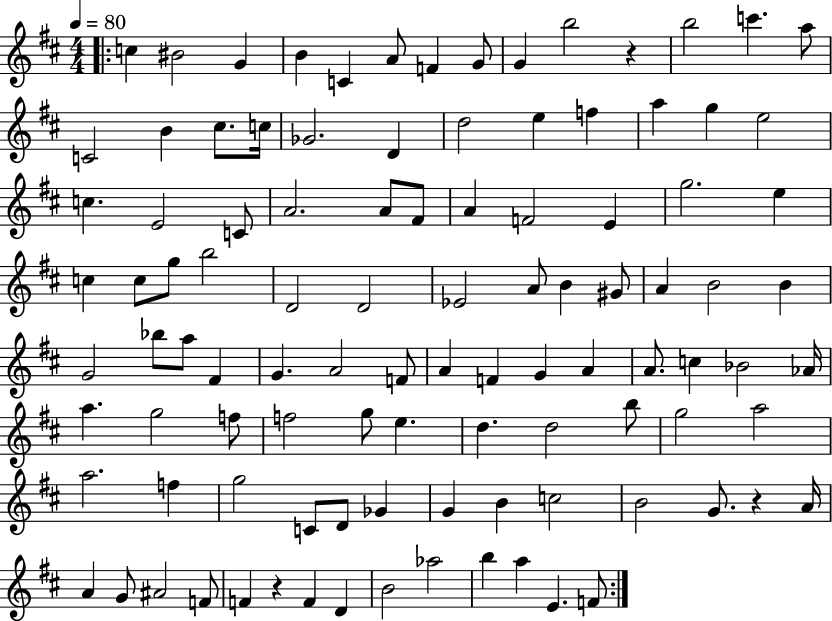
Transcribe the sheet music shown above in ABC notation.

X:1
T:
M:4/4
L:1/8
Q:1/4=80
K:D
|: =c2 ^B4 G2 | B2 =C2 A =F2 G | G2 b4 z2 | b4 =c'3 a |
=C4 B2 ^c3/2 =c/2 | _G6 D2 | d4 e2 =f2 | a2 g2 e4 |
=c3 E4 =C | A6 A F | A2 =F4 E2 | g6 e2 |
=c2 =c g b4 | D4 D4 | _E4 A B2 ^G | A2 B4 B2 |
G4 _b a F2 | G3 A4 =F | A2 =F2 G2 A2 | A3/2 =c2 _B4 _A/2 |
a3 g4 =f | =f4 g e3 | d3 d4 b | g4 a4 |
a6 =f2 | g4 =C D _G2 | G2 B2 =c4 | B4 G3/2 z2 A/2 |
A2 G ^A4 =F | =F2 z2 =F2 D2 | B4 _a4 | b2 a2 E3 =F :|